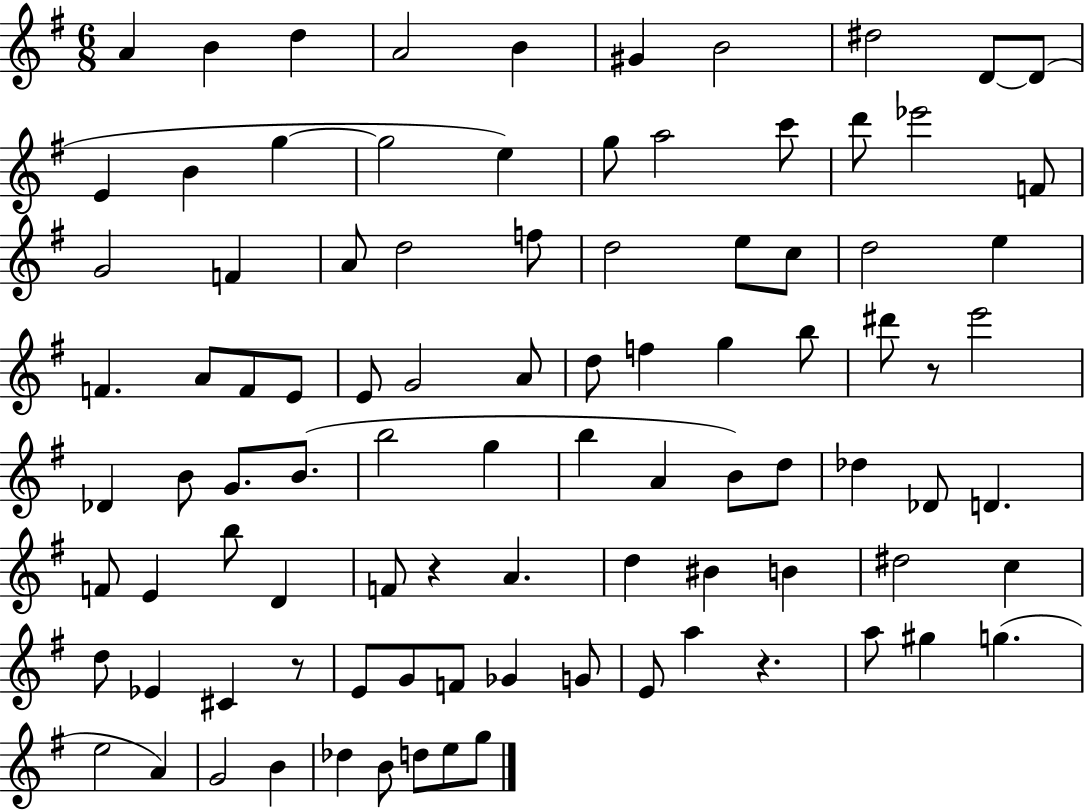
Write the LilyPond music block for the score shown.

{
  \clef treble
  \numericTimeSignature
  \time 6/8
  \key g \major
  a'4 b'4 d''4 | a'2 b'4 | gis'4 b'2 | dis''2 d'8~ d'8( | \break e'4 b'4 g''4~ | g''2 e''4) | g''8 a''2 c'''8 | d'''8 ees'''2 f'8 | \break g'2 f'4 | a'8 d''2 f''8 | d''2 e''8 c''8 | d''2 e''4 | \break f'4. a'8 f'8 e'8 | e'8 g'2 a'8 | d''8 f''4 g''4 b''8 | dis'''8 r8 e'''2 | \break des'4 b'8 g'8. b'8.( | b''2 g''4 | b''4 a'4 b'8) d''8 | des''4 des'8 d'4. | \break f'8 e'4 b''8 d'4 | f'8 r4 a'4. | d''4 bis'4 b'4 | dis''2 c''4 | \break d''8 ees'4 cis'4 r8 | e'8 g'8 f'8 ges'4 g'8 | e'8 a''4 r4. | a''8 gis''4 g''4.( | \break e''2 a'4) | g'2 b'4 | des''4 b'8 d''8 e''8 g''8 | \bar "|."
}